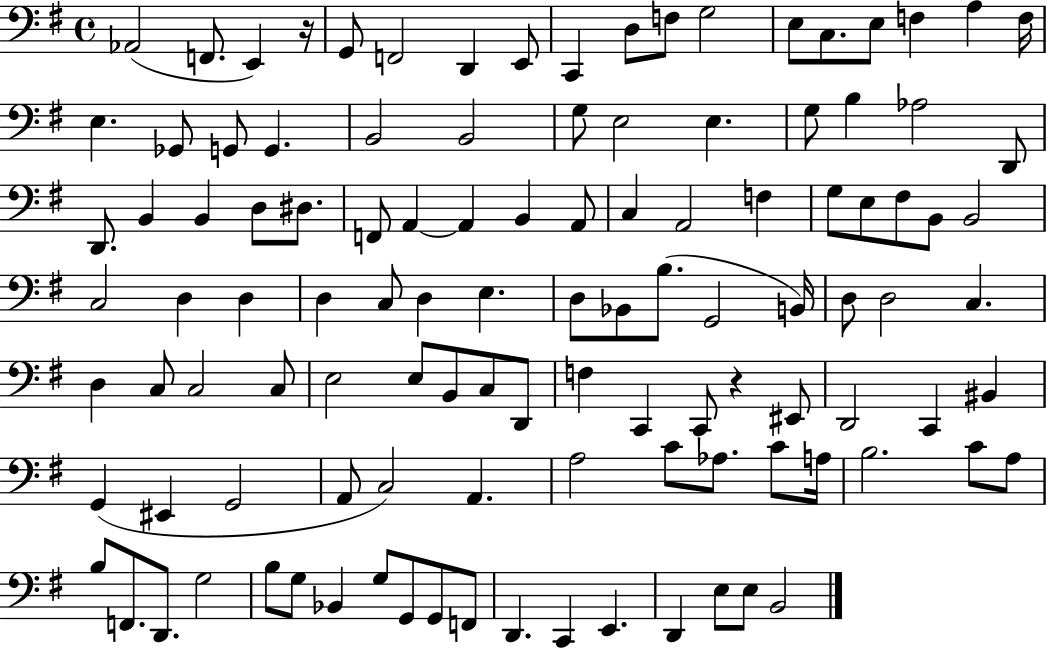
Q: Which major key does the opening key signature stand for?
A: G major